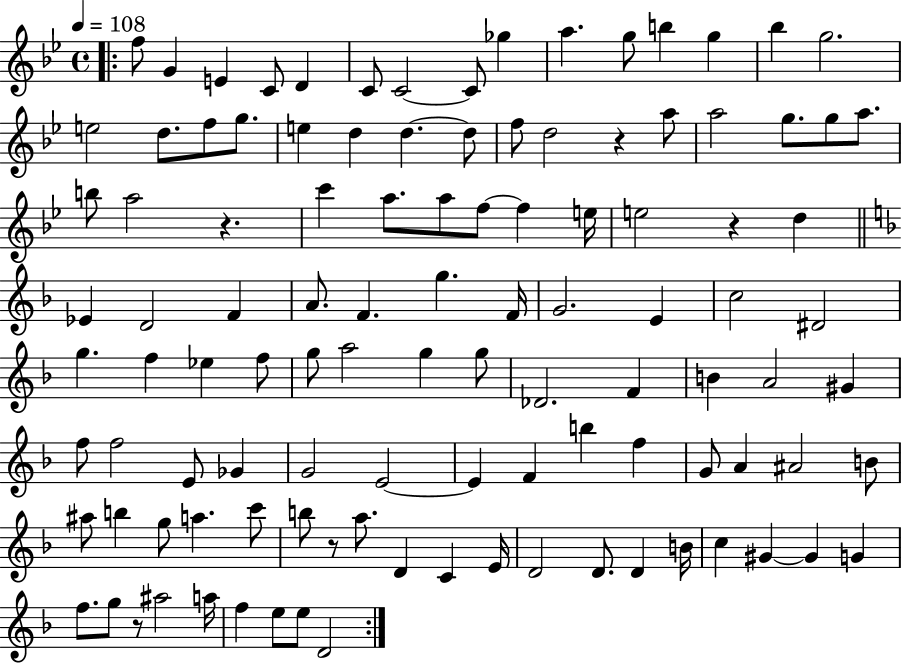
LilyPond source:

{
  \clef treble
  \time 4/4
  \defaultTimeSignature
  \key bes \major
  \tempo 4 = 108
  \repeat volta 2 { \bar ".|:" f''8 g'4 e'4 c'8 d'4 | c'8 c'2~ c'8 ges''4 | a''4. g''8 b''4 g''4 | bes''4 g''2. | \break e''2 d''8. f''8 g''8. | e''4 d''4 d''4.~ d''8 | f''8 d''2 r4 a''8 | a''2 g''8. g''8 a''8. | \break b''8 a''2 r4. | c'''4 a''8. a''8 f''8~ f''4 e''16 | e''2 r4 d''4 | \bar "||" \break \key f \major ees'4 d'2 f'4 | a'8. f'4. g''4. f'16 | g'2. e'4 | c''2 dis'2 | \break g''4. f''4 ees''4 f''8 | g''8 a''2 g''4 g''8 | des'2. f'4 | b'4 a'2 gis'4 | \break f''8 f''2 e'8 ges'4 | g'2 e'2~ | e'4 f'4 b''4 f''4 | g'8 a'4 ais'2 b'8 | \break ais''8 b''4 g''8 a''4. c'''8 | b''8 r8 a''8. d'4 c'4 e'16 | d'2 d'8. d'4 b'16 | c''4 gis'4~ gis'4 g'4 | \break f''8. g''8 r8 ais''2 a''16 | f''4 e''8 e''8 d'2 | }
}